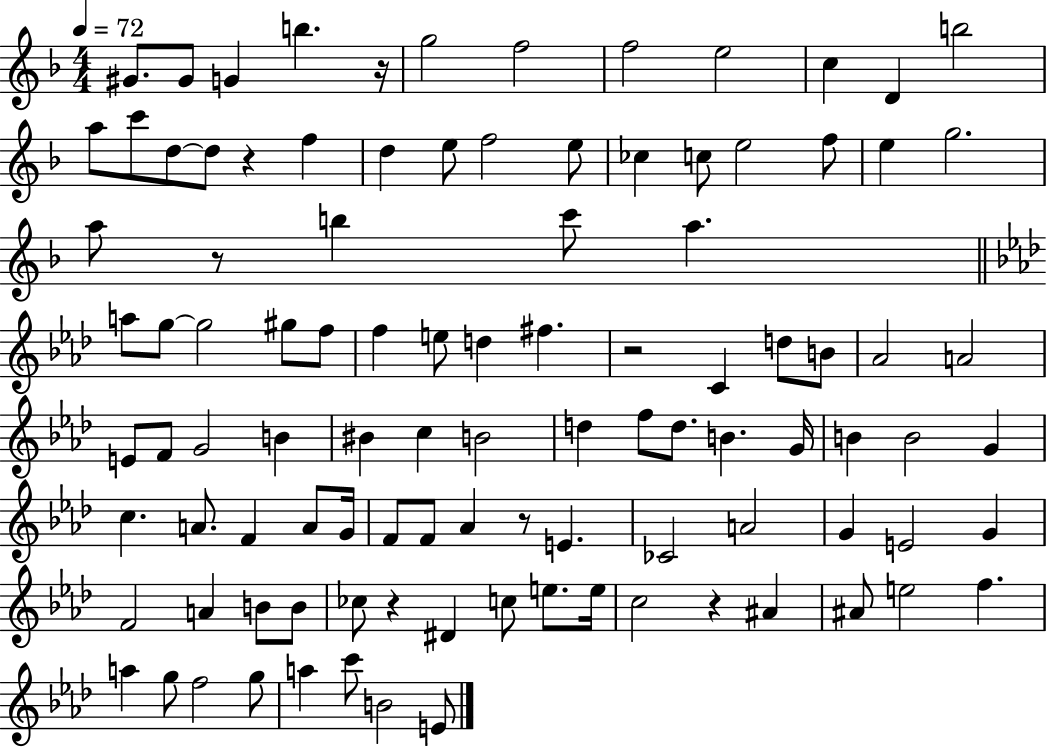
{
  \clef treble
  \numericTimeSignature
  \time 4/4
  \key f \major
  \tempo 4 = 72
  gis'8. gis'8 g'4 b''4. r16 | g''2 f''2 | f''2 e''2 | c''4 d'4 b''2 | \break a''8 c'''8 d''8~ d''8 r4 f''4 | d''4 e''8 f''2 e''8 | ces''4 c''8 e''2 f''8 | e''4 g''2. | \break a''8 r8 b''4 c'''8 a''4. | \bar "||" \break \key f \minor a''8 g''8~ g''2 gis''8 f''8 | f''4 e''8 d''4 fis''4. | r2 c'4 d''8 b'8 | aes'2 a'2 | \break e'8 f'8 g'2 b'4 | bis'4 c''4 b'2 | d''4 f''8 d''8. b'4. g'16 | b'4 b'2 g'4 | \break c''4. a'8. f'4 a'8 g'16 | f'8 f'8 aes'4 r8 e'4. | ces'2 a'2 | g'4 e'2 g'4 | \break f'2 a'4 b'8 b'8 | ces''8 r4 dis'4 c''8 e''8. e''16 | c''2 r4 ais'4 | ais'8 e''2 f''4. | \break a''4 g''8 f''2 g''8 | a''4 c'''8 b'2 e'8 | \bar "|."
}